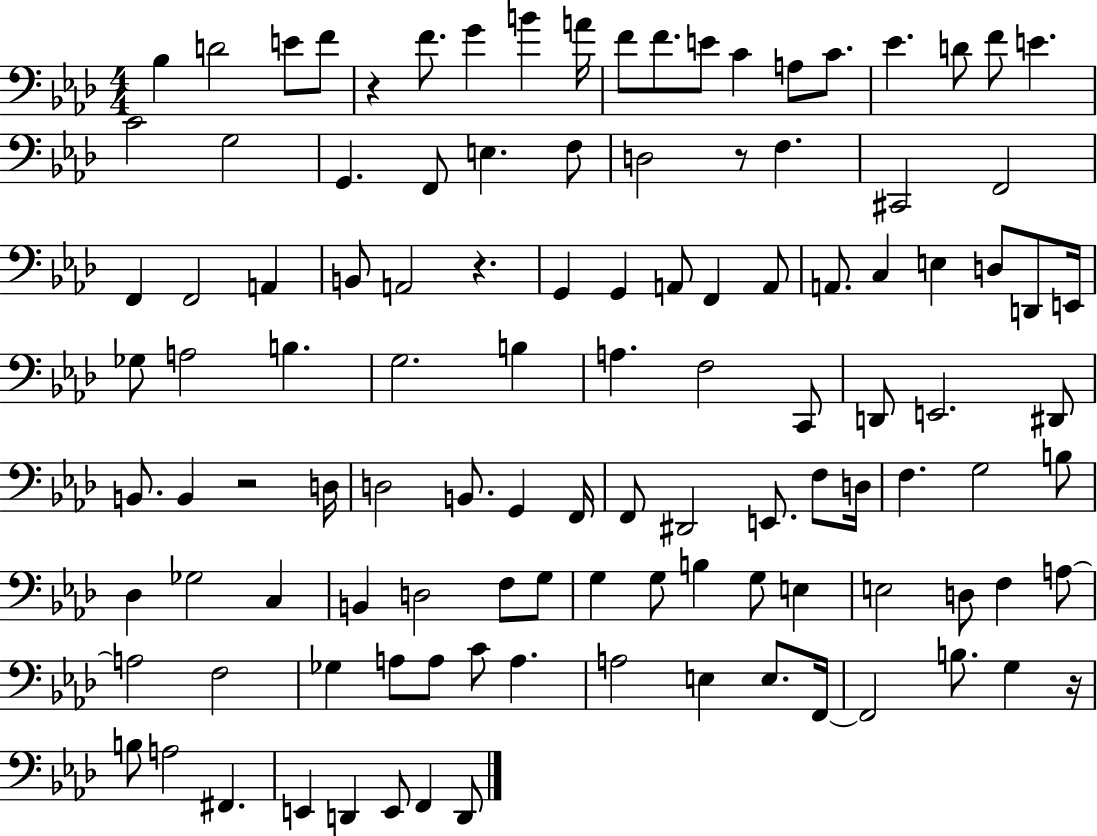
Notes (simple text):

Bb3/q D4/h E4/e F4/e R/q F4/e. G4/q B4/q A4/s F4/e F4/e. E4/e C4/q A3/e C4/e. Eb4/q. D4/e F4/e E4/q. C4/h G3/h G2/q. F2/e E3/q. F3/e D3/h R/e F3/q. C#2/h F2/h F2/q F2/h A2/q B2/e A2/h R/q. G2/q G2/q A2/e F2/q A2/e A2/e. C3/q E3/q D3/e D2/e E2/s Gb3/e A3/h B3/q. G3/h. B3/q A3/q. F3/h C2/e D2/e E2/h. D#2/e B2/e. B2/q R/h D3/s D3/h B2/e. G2/q F2/s F2/e D#2/h E2/e. F3/e D3/s F3/q. G3/h B3/e Db3/q Gb3/h C3/q B2/q D3/h F3/e G3/e G3/q G3/e B3/q G3/e E3/q E3/h D3/e F3/q A3/e A3/h F3/h Gb3/q A3/e A3/e C4/e A3/q. A3/h E3/q E3/e. F2/s F2/h B3/e. G3/q R/s B3/e A3/h F#2/q. E2/q D2/q E2/e F2/q D2/e